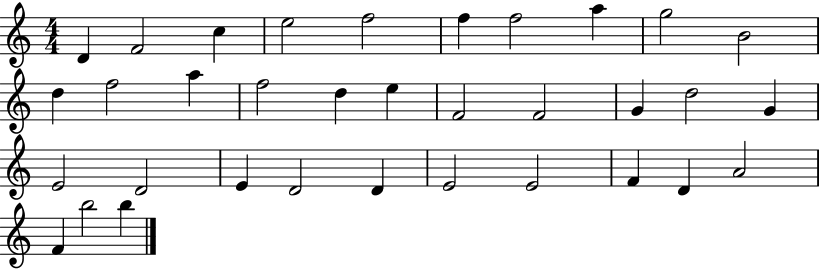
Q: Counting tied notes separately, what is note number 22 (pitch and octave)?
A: E4